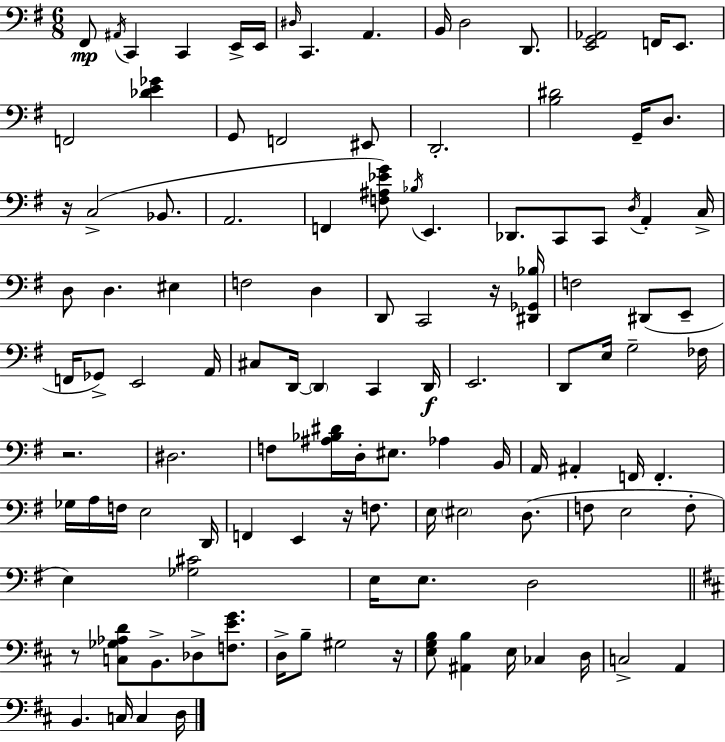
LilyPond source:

{
  \clef bass
  \numericTimeSignature
  \time 6/8
  \key g \major
  fis,8\mp \acciaccatura { ais,16 } c,4 c,4 e,16-> e,16 | \grace { dis16 } c,4. a,4. | b,16 d2 d,8. | <e, g, aes,>2 f,16 e,8. | \break f,2 <des' e' ges'>4 | g,8 f,2 eis,8 | d,2.-. | <b dis'>2 g,16-- d8. | \break r16 c2->( bes,8. | a,2. | f,4 <f ais ees' g'>8) \acciaccatura { bes16 } e,4. | des,8. c,8 c,8 \acciaccatura { d16 } a,4-. c16-> | \break d8 d4. eis4 | f2 d4 | d,8 c,2 r16 <dis, ges, bes>16 | f2 dis,8( e,8-- | \break f,16 ges,8->) e,2 a,16 | cis8 d,16~ \parenthesize d,4 c,4 d,16\f | e,2. | d,8 e16 g2-- fes16 | \break r2. | dis2. | f8 <ais bes dis'>16 d16-. eis8. aes4 b,16 | a,16 ais,4-. f,16 f,4.-. | \break ges16 a16 f16 e2 d,16 | f,4 e,4 r16 f8. | e16 \parenthesize eis2 d8.( | f8 e2 f8-. | \break e4) <ges cis'>2 | e16 e8. d2 | \bar "||" \break \key b \minor r8 <c ges aes d'>8 b,8.-> des8-> <f e' g'>8. | d16-> b8-- gis2 r16 | <e g b>8 <ais, b>4 e16 ces4 d16 | c2-> a,4 | \break b,4. c16 c4 d16 | \bar "|."
}